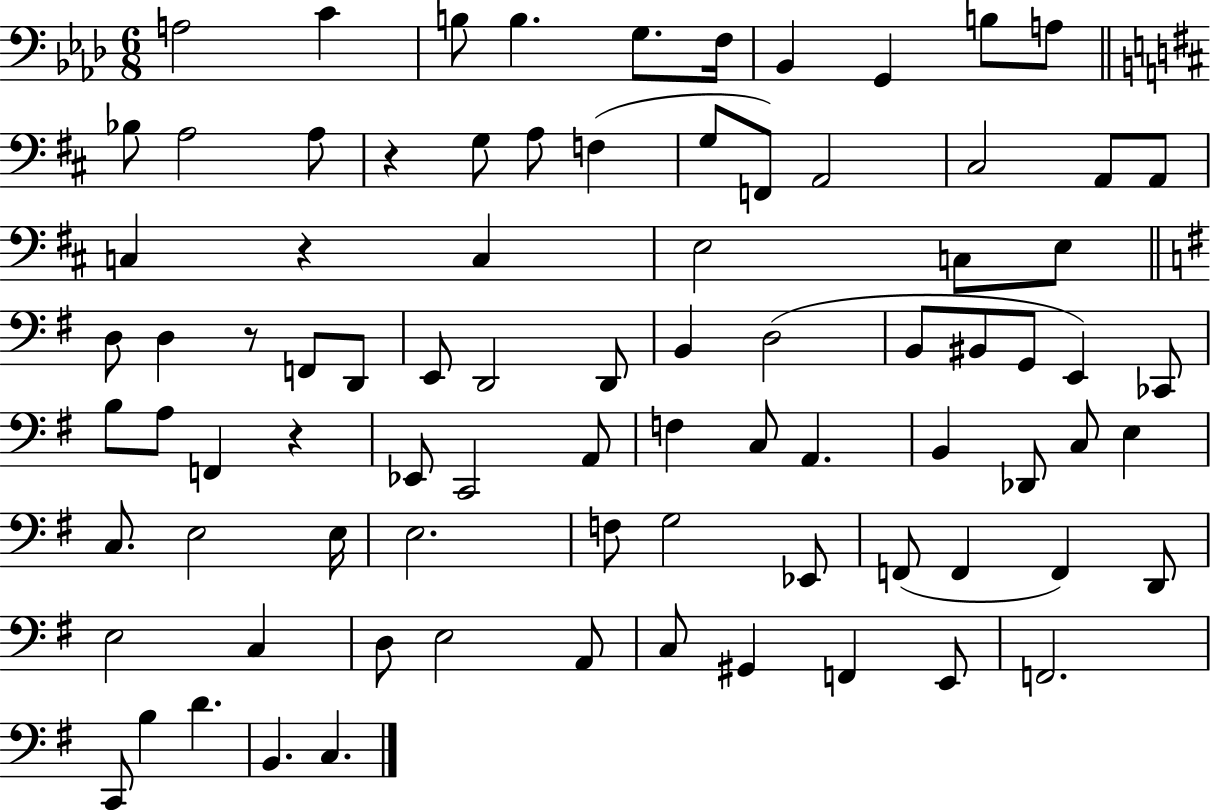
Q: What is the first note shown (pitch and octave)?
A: A3